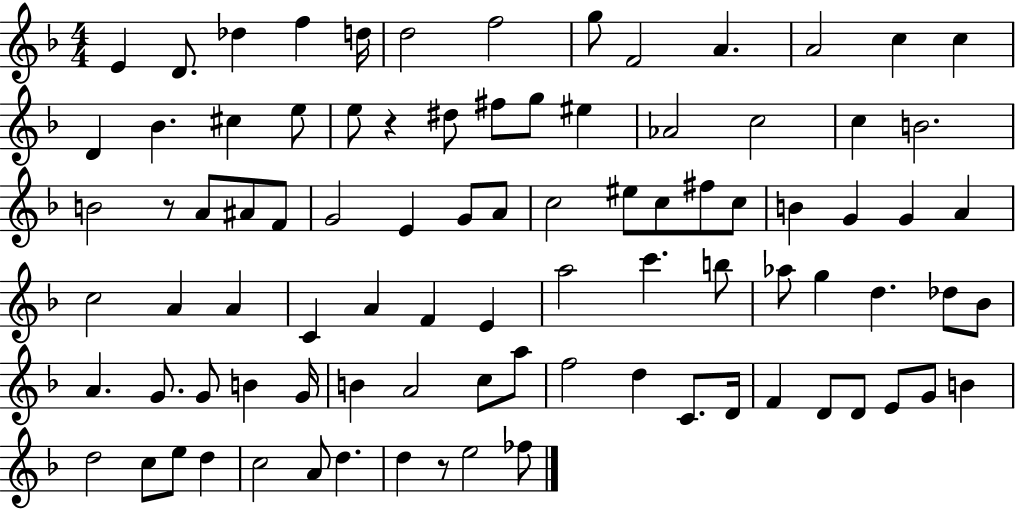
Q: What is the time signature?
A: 4/4